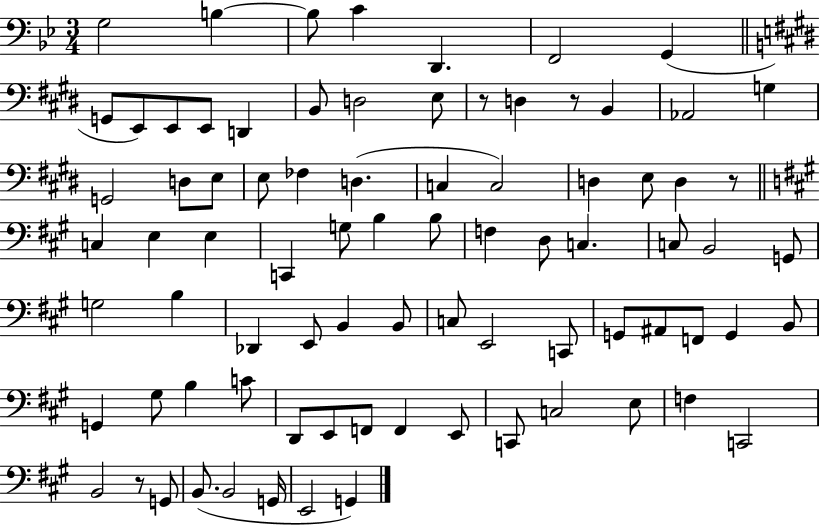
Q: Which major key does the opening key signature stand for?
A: Bb major